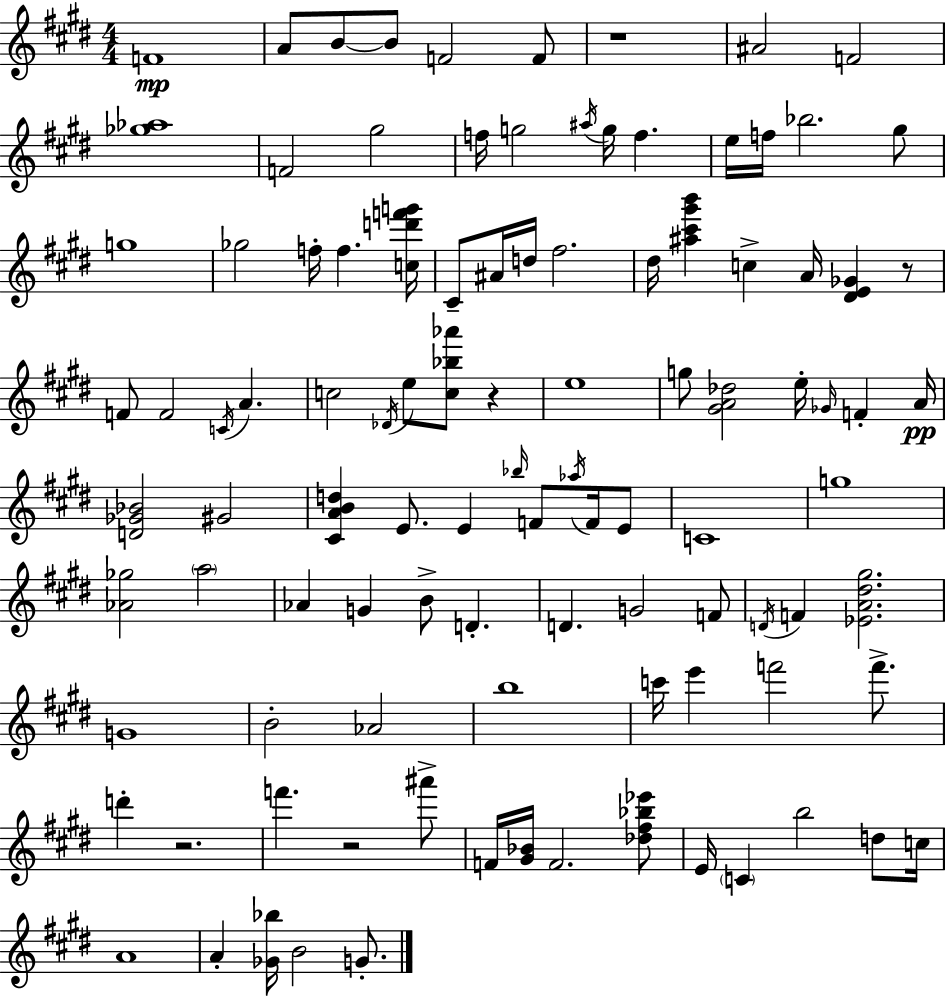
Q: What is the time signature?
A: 4/4